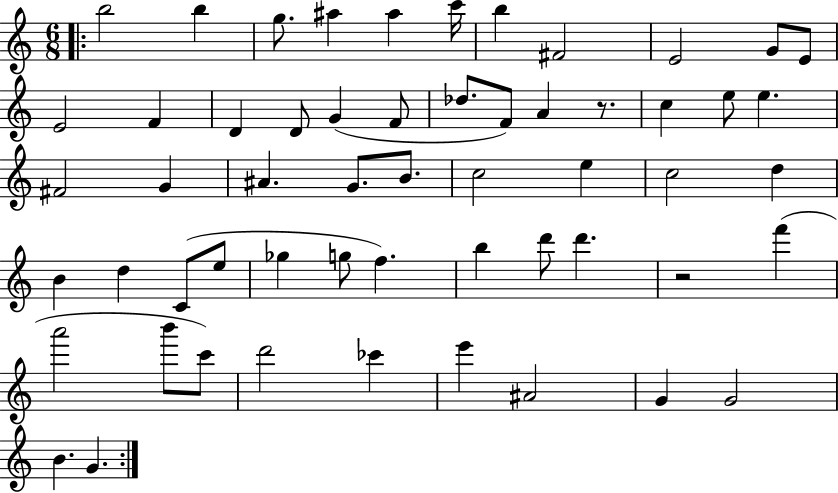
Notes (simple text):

B5/h B5/q G5/e. A#5/q A#5/q C6/s B5/q F#4/h E4/h G4/e E4/e E4/h F4/q D4/q D4/e G4/q F4/e Db5/e. F4/e A4/q R/e. C5/q E5/e E5/q. F#4/h G4/q A#4/q. G4/e. B4/e. C5/h E5/q C5/h D5/q B4/q D5/q C4/e E5/e Gb5/q G5/e F5/q. B5/q D6/e D6/q. R/h F6/q A6/h B6/e C6/e D6/h Cb6/q E6/q A#4/h G4/q G4/h B4/q. G4/q.